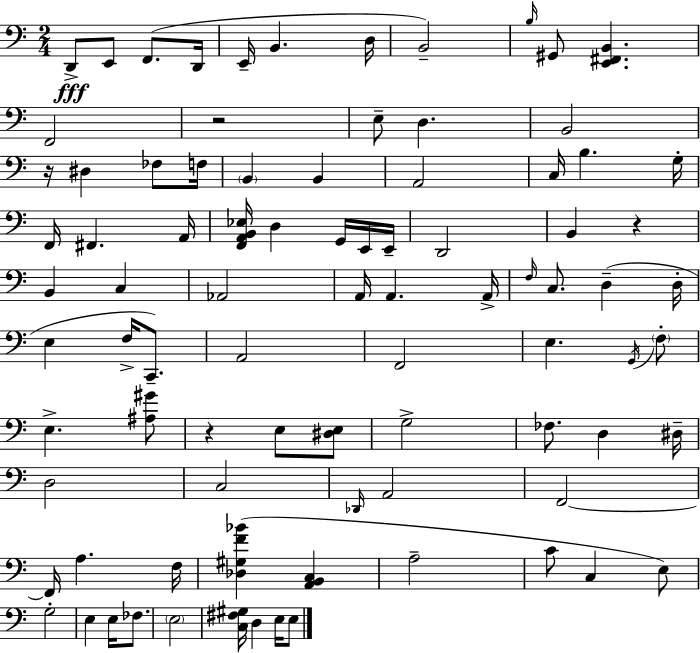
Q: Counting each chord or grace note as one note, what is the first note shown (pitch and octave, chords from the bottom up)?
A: D2